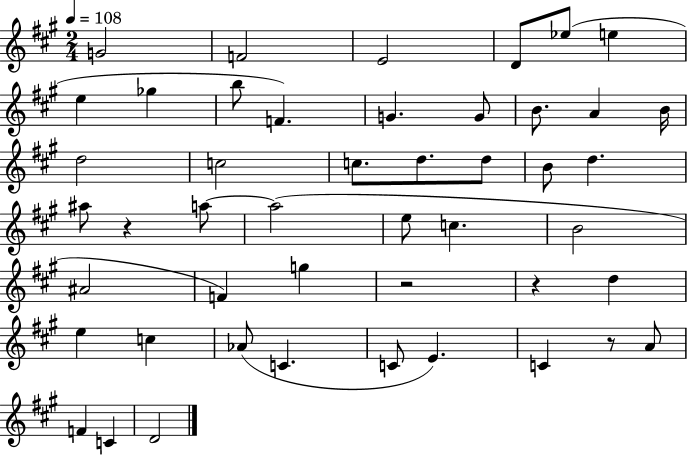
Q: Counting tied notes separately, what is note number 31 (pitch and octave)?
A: G5